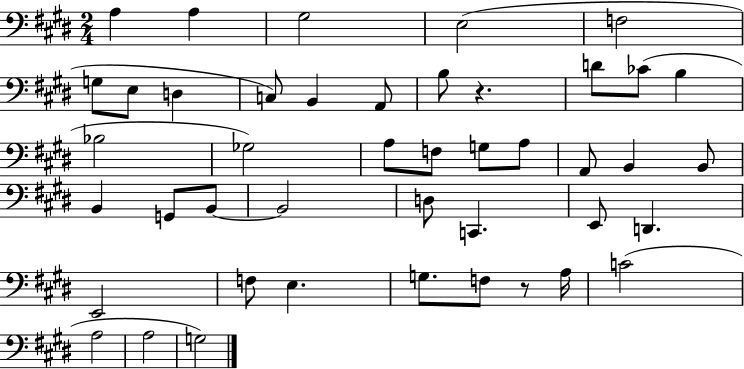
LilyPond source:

{
  \clef bass
  \numericTimeSignature
  \time 2/4
  \key e \major
  a4 a4 | gis2 | e2( | f2 | \break g8 e8 d4 | c8) b,4 a,8 | b8 r4. | d'8 ces'8( b4 | \break bes2 | ges2) | a8 f8 g8 a8 | a,8 b,4 b,8 | \break b,4 g,8 b,8~ | b,2 | d8 c,4. | e,8 d,4. | \break e,2 | f8 e4. | g8. f8 r8 a16 | c'2( | \break a2 | a2 | g2) | \bar "|."
}